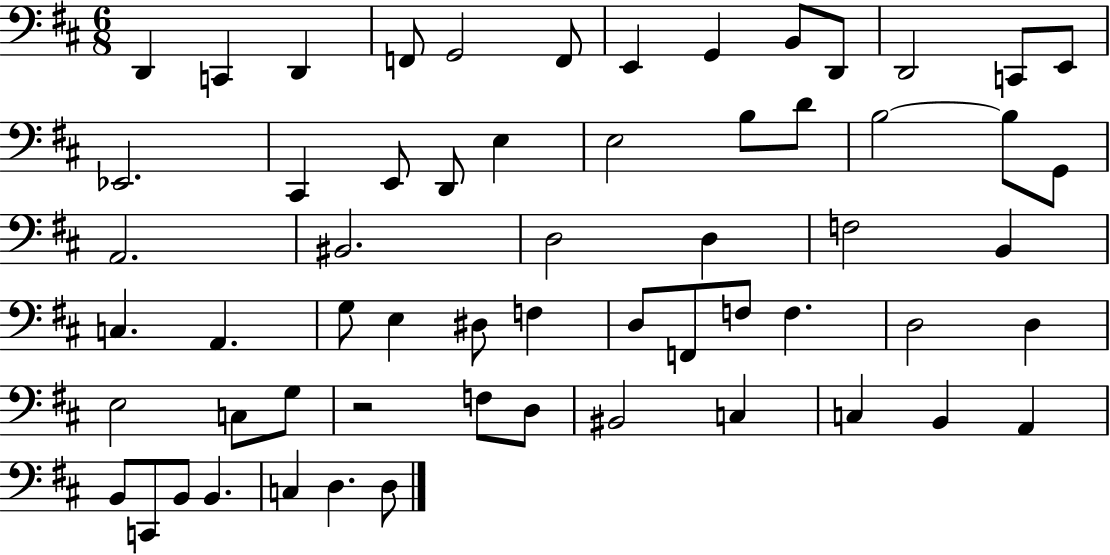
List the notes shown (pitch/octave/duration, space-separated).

D2/q C2/q D2/q F2/e G2/h F2/e E2/q G2/q B2/e D2/e D2/h C2/e E2/e Eb2/h. C#2/q E2/e D2/e E3/q E3/h B3/e D4/e B3/h B3/e G2/e A2/h. B#2/h. D3/h D3/q F3/h B2/q C3/q. A2/q. G3/e E3/q D#3/e F3/q D3/e F2/e F3/e F3/q. D3/h D3/q E3/h C3/e G3/e R/h F3/e D3/e B#2/h C3/q C3/q B2/q A2/q B2/e C2/e B2/e B2/q. C3/q D3/q. D3/e